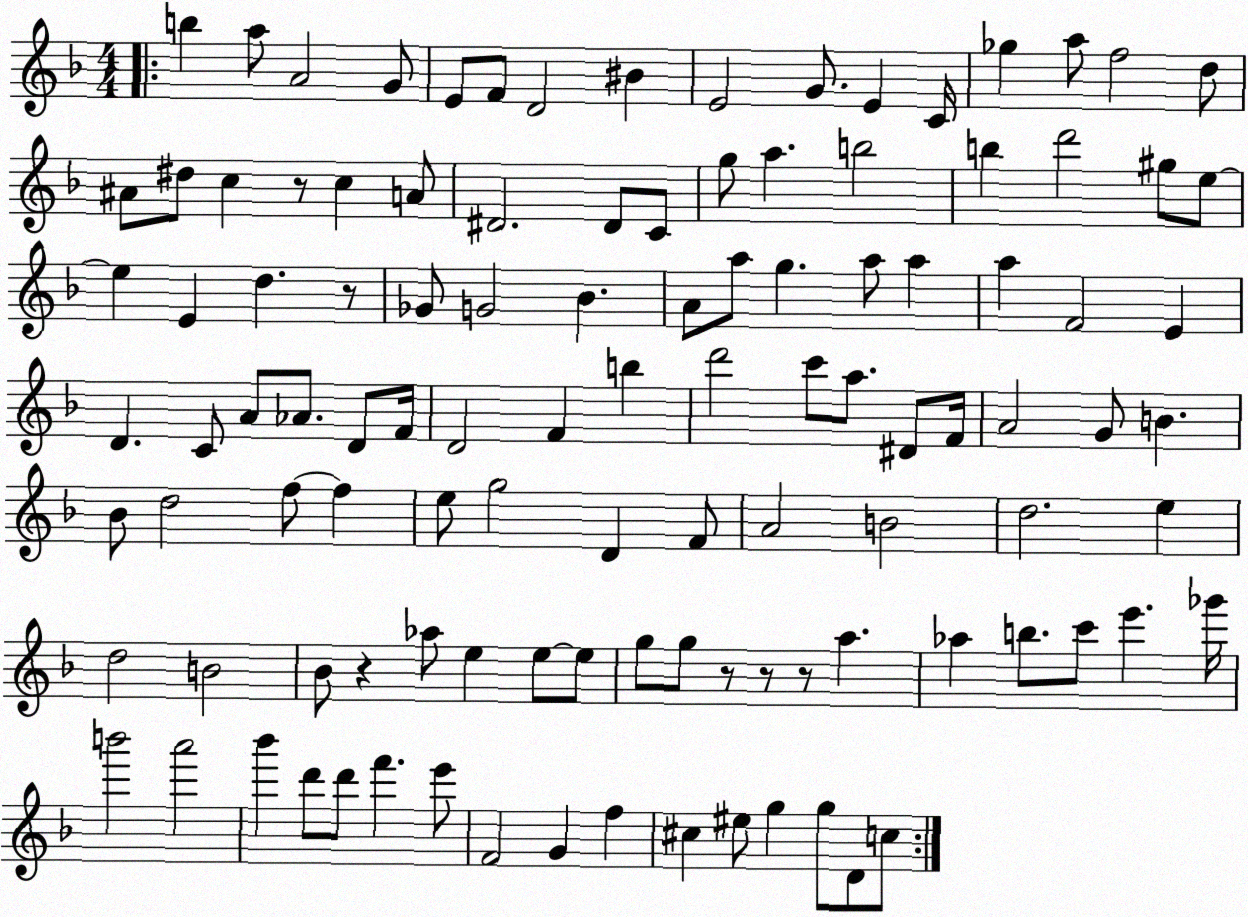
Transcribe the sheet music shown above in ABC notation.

X:1
T:
M:4/4
L:1/8
K:F
|: =b2 a A4 G | E F D4 ^B2 | E4 G3/2 E2 C/2 | _g2 a f4 d |
^A ^d c2 z c2 =A | ^D6 ^D C | g a3 =b4 | =b2 d'4 ^g e- |
e2 E2 d3 z | _G =G4 B3 | A a g3 a a2 | a2 F4 E2 |
D3 C A _A3/2 D F/2 | D4 F2 =b2 | d'4 c' a3/2 ^D F/2 | A4 G =B3 |
B d4 f- f2 | e g4 D2 F | A4 =B4 | d6 e2 |
d4 =B4 | B z2 _a e2 e- e | g g z z z a3 | _a2 =b3/2 c' e'3 _g'/2 |
=b'4 a'4 | b'2 d' d' f'3 e' | F4 G2 f2 | ^c2 ^e g2 g D =c :|